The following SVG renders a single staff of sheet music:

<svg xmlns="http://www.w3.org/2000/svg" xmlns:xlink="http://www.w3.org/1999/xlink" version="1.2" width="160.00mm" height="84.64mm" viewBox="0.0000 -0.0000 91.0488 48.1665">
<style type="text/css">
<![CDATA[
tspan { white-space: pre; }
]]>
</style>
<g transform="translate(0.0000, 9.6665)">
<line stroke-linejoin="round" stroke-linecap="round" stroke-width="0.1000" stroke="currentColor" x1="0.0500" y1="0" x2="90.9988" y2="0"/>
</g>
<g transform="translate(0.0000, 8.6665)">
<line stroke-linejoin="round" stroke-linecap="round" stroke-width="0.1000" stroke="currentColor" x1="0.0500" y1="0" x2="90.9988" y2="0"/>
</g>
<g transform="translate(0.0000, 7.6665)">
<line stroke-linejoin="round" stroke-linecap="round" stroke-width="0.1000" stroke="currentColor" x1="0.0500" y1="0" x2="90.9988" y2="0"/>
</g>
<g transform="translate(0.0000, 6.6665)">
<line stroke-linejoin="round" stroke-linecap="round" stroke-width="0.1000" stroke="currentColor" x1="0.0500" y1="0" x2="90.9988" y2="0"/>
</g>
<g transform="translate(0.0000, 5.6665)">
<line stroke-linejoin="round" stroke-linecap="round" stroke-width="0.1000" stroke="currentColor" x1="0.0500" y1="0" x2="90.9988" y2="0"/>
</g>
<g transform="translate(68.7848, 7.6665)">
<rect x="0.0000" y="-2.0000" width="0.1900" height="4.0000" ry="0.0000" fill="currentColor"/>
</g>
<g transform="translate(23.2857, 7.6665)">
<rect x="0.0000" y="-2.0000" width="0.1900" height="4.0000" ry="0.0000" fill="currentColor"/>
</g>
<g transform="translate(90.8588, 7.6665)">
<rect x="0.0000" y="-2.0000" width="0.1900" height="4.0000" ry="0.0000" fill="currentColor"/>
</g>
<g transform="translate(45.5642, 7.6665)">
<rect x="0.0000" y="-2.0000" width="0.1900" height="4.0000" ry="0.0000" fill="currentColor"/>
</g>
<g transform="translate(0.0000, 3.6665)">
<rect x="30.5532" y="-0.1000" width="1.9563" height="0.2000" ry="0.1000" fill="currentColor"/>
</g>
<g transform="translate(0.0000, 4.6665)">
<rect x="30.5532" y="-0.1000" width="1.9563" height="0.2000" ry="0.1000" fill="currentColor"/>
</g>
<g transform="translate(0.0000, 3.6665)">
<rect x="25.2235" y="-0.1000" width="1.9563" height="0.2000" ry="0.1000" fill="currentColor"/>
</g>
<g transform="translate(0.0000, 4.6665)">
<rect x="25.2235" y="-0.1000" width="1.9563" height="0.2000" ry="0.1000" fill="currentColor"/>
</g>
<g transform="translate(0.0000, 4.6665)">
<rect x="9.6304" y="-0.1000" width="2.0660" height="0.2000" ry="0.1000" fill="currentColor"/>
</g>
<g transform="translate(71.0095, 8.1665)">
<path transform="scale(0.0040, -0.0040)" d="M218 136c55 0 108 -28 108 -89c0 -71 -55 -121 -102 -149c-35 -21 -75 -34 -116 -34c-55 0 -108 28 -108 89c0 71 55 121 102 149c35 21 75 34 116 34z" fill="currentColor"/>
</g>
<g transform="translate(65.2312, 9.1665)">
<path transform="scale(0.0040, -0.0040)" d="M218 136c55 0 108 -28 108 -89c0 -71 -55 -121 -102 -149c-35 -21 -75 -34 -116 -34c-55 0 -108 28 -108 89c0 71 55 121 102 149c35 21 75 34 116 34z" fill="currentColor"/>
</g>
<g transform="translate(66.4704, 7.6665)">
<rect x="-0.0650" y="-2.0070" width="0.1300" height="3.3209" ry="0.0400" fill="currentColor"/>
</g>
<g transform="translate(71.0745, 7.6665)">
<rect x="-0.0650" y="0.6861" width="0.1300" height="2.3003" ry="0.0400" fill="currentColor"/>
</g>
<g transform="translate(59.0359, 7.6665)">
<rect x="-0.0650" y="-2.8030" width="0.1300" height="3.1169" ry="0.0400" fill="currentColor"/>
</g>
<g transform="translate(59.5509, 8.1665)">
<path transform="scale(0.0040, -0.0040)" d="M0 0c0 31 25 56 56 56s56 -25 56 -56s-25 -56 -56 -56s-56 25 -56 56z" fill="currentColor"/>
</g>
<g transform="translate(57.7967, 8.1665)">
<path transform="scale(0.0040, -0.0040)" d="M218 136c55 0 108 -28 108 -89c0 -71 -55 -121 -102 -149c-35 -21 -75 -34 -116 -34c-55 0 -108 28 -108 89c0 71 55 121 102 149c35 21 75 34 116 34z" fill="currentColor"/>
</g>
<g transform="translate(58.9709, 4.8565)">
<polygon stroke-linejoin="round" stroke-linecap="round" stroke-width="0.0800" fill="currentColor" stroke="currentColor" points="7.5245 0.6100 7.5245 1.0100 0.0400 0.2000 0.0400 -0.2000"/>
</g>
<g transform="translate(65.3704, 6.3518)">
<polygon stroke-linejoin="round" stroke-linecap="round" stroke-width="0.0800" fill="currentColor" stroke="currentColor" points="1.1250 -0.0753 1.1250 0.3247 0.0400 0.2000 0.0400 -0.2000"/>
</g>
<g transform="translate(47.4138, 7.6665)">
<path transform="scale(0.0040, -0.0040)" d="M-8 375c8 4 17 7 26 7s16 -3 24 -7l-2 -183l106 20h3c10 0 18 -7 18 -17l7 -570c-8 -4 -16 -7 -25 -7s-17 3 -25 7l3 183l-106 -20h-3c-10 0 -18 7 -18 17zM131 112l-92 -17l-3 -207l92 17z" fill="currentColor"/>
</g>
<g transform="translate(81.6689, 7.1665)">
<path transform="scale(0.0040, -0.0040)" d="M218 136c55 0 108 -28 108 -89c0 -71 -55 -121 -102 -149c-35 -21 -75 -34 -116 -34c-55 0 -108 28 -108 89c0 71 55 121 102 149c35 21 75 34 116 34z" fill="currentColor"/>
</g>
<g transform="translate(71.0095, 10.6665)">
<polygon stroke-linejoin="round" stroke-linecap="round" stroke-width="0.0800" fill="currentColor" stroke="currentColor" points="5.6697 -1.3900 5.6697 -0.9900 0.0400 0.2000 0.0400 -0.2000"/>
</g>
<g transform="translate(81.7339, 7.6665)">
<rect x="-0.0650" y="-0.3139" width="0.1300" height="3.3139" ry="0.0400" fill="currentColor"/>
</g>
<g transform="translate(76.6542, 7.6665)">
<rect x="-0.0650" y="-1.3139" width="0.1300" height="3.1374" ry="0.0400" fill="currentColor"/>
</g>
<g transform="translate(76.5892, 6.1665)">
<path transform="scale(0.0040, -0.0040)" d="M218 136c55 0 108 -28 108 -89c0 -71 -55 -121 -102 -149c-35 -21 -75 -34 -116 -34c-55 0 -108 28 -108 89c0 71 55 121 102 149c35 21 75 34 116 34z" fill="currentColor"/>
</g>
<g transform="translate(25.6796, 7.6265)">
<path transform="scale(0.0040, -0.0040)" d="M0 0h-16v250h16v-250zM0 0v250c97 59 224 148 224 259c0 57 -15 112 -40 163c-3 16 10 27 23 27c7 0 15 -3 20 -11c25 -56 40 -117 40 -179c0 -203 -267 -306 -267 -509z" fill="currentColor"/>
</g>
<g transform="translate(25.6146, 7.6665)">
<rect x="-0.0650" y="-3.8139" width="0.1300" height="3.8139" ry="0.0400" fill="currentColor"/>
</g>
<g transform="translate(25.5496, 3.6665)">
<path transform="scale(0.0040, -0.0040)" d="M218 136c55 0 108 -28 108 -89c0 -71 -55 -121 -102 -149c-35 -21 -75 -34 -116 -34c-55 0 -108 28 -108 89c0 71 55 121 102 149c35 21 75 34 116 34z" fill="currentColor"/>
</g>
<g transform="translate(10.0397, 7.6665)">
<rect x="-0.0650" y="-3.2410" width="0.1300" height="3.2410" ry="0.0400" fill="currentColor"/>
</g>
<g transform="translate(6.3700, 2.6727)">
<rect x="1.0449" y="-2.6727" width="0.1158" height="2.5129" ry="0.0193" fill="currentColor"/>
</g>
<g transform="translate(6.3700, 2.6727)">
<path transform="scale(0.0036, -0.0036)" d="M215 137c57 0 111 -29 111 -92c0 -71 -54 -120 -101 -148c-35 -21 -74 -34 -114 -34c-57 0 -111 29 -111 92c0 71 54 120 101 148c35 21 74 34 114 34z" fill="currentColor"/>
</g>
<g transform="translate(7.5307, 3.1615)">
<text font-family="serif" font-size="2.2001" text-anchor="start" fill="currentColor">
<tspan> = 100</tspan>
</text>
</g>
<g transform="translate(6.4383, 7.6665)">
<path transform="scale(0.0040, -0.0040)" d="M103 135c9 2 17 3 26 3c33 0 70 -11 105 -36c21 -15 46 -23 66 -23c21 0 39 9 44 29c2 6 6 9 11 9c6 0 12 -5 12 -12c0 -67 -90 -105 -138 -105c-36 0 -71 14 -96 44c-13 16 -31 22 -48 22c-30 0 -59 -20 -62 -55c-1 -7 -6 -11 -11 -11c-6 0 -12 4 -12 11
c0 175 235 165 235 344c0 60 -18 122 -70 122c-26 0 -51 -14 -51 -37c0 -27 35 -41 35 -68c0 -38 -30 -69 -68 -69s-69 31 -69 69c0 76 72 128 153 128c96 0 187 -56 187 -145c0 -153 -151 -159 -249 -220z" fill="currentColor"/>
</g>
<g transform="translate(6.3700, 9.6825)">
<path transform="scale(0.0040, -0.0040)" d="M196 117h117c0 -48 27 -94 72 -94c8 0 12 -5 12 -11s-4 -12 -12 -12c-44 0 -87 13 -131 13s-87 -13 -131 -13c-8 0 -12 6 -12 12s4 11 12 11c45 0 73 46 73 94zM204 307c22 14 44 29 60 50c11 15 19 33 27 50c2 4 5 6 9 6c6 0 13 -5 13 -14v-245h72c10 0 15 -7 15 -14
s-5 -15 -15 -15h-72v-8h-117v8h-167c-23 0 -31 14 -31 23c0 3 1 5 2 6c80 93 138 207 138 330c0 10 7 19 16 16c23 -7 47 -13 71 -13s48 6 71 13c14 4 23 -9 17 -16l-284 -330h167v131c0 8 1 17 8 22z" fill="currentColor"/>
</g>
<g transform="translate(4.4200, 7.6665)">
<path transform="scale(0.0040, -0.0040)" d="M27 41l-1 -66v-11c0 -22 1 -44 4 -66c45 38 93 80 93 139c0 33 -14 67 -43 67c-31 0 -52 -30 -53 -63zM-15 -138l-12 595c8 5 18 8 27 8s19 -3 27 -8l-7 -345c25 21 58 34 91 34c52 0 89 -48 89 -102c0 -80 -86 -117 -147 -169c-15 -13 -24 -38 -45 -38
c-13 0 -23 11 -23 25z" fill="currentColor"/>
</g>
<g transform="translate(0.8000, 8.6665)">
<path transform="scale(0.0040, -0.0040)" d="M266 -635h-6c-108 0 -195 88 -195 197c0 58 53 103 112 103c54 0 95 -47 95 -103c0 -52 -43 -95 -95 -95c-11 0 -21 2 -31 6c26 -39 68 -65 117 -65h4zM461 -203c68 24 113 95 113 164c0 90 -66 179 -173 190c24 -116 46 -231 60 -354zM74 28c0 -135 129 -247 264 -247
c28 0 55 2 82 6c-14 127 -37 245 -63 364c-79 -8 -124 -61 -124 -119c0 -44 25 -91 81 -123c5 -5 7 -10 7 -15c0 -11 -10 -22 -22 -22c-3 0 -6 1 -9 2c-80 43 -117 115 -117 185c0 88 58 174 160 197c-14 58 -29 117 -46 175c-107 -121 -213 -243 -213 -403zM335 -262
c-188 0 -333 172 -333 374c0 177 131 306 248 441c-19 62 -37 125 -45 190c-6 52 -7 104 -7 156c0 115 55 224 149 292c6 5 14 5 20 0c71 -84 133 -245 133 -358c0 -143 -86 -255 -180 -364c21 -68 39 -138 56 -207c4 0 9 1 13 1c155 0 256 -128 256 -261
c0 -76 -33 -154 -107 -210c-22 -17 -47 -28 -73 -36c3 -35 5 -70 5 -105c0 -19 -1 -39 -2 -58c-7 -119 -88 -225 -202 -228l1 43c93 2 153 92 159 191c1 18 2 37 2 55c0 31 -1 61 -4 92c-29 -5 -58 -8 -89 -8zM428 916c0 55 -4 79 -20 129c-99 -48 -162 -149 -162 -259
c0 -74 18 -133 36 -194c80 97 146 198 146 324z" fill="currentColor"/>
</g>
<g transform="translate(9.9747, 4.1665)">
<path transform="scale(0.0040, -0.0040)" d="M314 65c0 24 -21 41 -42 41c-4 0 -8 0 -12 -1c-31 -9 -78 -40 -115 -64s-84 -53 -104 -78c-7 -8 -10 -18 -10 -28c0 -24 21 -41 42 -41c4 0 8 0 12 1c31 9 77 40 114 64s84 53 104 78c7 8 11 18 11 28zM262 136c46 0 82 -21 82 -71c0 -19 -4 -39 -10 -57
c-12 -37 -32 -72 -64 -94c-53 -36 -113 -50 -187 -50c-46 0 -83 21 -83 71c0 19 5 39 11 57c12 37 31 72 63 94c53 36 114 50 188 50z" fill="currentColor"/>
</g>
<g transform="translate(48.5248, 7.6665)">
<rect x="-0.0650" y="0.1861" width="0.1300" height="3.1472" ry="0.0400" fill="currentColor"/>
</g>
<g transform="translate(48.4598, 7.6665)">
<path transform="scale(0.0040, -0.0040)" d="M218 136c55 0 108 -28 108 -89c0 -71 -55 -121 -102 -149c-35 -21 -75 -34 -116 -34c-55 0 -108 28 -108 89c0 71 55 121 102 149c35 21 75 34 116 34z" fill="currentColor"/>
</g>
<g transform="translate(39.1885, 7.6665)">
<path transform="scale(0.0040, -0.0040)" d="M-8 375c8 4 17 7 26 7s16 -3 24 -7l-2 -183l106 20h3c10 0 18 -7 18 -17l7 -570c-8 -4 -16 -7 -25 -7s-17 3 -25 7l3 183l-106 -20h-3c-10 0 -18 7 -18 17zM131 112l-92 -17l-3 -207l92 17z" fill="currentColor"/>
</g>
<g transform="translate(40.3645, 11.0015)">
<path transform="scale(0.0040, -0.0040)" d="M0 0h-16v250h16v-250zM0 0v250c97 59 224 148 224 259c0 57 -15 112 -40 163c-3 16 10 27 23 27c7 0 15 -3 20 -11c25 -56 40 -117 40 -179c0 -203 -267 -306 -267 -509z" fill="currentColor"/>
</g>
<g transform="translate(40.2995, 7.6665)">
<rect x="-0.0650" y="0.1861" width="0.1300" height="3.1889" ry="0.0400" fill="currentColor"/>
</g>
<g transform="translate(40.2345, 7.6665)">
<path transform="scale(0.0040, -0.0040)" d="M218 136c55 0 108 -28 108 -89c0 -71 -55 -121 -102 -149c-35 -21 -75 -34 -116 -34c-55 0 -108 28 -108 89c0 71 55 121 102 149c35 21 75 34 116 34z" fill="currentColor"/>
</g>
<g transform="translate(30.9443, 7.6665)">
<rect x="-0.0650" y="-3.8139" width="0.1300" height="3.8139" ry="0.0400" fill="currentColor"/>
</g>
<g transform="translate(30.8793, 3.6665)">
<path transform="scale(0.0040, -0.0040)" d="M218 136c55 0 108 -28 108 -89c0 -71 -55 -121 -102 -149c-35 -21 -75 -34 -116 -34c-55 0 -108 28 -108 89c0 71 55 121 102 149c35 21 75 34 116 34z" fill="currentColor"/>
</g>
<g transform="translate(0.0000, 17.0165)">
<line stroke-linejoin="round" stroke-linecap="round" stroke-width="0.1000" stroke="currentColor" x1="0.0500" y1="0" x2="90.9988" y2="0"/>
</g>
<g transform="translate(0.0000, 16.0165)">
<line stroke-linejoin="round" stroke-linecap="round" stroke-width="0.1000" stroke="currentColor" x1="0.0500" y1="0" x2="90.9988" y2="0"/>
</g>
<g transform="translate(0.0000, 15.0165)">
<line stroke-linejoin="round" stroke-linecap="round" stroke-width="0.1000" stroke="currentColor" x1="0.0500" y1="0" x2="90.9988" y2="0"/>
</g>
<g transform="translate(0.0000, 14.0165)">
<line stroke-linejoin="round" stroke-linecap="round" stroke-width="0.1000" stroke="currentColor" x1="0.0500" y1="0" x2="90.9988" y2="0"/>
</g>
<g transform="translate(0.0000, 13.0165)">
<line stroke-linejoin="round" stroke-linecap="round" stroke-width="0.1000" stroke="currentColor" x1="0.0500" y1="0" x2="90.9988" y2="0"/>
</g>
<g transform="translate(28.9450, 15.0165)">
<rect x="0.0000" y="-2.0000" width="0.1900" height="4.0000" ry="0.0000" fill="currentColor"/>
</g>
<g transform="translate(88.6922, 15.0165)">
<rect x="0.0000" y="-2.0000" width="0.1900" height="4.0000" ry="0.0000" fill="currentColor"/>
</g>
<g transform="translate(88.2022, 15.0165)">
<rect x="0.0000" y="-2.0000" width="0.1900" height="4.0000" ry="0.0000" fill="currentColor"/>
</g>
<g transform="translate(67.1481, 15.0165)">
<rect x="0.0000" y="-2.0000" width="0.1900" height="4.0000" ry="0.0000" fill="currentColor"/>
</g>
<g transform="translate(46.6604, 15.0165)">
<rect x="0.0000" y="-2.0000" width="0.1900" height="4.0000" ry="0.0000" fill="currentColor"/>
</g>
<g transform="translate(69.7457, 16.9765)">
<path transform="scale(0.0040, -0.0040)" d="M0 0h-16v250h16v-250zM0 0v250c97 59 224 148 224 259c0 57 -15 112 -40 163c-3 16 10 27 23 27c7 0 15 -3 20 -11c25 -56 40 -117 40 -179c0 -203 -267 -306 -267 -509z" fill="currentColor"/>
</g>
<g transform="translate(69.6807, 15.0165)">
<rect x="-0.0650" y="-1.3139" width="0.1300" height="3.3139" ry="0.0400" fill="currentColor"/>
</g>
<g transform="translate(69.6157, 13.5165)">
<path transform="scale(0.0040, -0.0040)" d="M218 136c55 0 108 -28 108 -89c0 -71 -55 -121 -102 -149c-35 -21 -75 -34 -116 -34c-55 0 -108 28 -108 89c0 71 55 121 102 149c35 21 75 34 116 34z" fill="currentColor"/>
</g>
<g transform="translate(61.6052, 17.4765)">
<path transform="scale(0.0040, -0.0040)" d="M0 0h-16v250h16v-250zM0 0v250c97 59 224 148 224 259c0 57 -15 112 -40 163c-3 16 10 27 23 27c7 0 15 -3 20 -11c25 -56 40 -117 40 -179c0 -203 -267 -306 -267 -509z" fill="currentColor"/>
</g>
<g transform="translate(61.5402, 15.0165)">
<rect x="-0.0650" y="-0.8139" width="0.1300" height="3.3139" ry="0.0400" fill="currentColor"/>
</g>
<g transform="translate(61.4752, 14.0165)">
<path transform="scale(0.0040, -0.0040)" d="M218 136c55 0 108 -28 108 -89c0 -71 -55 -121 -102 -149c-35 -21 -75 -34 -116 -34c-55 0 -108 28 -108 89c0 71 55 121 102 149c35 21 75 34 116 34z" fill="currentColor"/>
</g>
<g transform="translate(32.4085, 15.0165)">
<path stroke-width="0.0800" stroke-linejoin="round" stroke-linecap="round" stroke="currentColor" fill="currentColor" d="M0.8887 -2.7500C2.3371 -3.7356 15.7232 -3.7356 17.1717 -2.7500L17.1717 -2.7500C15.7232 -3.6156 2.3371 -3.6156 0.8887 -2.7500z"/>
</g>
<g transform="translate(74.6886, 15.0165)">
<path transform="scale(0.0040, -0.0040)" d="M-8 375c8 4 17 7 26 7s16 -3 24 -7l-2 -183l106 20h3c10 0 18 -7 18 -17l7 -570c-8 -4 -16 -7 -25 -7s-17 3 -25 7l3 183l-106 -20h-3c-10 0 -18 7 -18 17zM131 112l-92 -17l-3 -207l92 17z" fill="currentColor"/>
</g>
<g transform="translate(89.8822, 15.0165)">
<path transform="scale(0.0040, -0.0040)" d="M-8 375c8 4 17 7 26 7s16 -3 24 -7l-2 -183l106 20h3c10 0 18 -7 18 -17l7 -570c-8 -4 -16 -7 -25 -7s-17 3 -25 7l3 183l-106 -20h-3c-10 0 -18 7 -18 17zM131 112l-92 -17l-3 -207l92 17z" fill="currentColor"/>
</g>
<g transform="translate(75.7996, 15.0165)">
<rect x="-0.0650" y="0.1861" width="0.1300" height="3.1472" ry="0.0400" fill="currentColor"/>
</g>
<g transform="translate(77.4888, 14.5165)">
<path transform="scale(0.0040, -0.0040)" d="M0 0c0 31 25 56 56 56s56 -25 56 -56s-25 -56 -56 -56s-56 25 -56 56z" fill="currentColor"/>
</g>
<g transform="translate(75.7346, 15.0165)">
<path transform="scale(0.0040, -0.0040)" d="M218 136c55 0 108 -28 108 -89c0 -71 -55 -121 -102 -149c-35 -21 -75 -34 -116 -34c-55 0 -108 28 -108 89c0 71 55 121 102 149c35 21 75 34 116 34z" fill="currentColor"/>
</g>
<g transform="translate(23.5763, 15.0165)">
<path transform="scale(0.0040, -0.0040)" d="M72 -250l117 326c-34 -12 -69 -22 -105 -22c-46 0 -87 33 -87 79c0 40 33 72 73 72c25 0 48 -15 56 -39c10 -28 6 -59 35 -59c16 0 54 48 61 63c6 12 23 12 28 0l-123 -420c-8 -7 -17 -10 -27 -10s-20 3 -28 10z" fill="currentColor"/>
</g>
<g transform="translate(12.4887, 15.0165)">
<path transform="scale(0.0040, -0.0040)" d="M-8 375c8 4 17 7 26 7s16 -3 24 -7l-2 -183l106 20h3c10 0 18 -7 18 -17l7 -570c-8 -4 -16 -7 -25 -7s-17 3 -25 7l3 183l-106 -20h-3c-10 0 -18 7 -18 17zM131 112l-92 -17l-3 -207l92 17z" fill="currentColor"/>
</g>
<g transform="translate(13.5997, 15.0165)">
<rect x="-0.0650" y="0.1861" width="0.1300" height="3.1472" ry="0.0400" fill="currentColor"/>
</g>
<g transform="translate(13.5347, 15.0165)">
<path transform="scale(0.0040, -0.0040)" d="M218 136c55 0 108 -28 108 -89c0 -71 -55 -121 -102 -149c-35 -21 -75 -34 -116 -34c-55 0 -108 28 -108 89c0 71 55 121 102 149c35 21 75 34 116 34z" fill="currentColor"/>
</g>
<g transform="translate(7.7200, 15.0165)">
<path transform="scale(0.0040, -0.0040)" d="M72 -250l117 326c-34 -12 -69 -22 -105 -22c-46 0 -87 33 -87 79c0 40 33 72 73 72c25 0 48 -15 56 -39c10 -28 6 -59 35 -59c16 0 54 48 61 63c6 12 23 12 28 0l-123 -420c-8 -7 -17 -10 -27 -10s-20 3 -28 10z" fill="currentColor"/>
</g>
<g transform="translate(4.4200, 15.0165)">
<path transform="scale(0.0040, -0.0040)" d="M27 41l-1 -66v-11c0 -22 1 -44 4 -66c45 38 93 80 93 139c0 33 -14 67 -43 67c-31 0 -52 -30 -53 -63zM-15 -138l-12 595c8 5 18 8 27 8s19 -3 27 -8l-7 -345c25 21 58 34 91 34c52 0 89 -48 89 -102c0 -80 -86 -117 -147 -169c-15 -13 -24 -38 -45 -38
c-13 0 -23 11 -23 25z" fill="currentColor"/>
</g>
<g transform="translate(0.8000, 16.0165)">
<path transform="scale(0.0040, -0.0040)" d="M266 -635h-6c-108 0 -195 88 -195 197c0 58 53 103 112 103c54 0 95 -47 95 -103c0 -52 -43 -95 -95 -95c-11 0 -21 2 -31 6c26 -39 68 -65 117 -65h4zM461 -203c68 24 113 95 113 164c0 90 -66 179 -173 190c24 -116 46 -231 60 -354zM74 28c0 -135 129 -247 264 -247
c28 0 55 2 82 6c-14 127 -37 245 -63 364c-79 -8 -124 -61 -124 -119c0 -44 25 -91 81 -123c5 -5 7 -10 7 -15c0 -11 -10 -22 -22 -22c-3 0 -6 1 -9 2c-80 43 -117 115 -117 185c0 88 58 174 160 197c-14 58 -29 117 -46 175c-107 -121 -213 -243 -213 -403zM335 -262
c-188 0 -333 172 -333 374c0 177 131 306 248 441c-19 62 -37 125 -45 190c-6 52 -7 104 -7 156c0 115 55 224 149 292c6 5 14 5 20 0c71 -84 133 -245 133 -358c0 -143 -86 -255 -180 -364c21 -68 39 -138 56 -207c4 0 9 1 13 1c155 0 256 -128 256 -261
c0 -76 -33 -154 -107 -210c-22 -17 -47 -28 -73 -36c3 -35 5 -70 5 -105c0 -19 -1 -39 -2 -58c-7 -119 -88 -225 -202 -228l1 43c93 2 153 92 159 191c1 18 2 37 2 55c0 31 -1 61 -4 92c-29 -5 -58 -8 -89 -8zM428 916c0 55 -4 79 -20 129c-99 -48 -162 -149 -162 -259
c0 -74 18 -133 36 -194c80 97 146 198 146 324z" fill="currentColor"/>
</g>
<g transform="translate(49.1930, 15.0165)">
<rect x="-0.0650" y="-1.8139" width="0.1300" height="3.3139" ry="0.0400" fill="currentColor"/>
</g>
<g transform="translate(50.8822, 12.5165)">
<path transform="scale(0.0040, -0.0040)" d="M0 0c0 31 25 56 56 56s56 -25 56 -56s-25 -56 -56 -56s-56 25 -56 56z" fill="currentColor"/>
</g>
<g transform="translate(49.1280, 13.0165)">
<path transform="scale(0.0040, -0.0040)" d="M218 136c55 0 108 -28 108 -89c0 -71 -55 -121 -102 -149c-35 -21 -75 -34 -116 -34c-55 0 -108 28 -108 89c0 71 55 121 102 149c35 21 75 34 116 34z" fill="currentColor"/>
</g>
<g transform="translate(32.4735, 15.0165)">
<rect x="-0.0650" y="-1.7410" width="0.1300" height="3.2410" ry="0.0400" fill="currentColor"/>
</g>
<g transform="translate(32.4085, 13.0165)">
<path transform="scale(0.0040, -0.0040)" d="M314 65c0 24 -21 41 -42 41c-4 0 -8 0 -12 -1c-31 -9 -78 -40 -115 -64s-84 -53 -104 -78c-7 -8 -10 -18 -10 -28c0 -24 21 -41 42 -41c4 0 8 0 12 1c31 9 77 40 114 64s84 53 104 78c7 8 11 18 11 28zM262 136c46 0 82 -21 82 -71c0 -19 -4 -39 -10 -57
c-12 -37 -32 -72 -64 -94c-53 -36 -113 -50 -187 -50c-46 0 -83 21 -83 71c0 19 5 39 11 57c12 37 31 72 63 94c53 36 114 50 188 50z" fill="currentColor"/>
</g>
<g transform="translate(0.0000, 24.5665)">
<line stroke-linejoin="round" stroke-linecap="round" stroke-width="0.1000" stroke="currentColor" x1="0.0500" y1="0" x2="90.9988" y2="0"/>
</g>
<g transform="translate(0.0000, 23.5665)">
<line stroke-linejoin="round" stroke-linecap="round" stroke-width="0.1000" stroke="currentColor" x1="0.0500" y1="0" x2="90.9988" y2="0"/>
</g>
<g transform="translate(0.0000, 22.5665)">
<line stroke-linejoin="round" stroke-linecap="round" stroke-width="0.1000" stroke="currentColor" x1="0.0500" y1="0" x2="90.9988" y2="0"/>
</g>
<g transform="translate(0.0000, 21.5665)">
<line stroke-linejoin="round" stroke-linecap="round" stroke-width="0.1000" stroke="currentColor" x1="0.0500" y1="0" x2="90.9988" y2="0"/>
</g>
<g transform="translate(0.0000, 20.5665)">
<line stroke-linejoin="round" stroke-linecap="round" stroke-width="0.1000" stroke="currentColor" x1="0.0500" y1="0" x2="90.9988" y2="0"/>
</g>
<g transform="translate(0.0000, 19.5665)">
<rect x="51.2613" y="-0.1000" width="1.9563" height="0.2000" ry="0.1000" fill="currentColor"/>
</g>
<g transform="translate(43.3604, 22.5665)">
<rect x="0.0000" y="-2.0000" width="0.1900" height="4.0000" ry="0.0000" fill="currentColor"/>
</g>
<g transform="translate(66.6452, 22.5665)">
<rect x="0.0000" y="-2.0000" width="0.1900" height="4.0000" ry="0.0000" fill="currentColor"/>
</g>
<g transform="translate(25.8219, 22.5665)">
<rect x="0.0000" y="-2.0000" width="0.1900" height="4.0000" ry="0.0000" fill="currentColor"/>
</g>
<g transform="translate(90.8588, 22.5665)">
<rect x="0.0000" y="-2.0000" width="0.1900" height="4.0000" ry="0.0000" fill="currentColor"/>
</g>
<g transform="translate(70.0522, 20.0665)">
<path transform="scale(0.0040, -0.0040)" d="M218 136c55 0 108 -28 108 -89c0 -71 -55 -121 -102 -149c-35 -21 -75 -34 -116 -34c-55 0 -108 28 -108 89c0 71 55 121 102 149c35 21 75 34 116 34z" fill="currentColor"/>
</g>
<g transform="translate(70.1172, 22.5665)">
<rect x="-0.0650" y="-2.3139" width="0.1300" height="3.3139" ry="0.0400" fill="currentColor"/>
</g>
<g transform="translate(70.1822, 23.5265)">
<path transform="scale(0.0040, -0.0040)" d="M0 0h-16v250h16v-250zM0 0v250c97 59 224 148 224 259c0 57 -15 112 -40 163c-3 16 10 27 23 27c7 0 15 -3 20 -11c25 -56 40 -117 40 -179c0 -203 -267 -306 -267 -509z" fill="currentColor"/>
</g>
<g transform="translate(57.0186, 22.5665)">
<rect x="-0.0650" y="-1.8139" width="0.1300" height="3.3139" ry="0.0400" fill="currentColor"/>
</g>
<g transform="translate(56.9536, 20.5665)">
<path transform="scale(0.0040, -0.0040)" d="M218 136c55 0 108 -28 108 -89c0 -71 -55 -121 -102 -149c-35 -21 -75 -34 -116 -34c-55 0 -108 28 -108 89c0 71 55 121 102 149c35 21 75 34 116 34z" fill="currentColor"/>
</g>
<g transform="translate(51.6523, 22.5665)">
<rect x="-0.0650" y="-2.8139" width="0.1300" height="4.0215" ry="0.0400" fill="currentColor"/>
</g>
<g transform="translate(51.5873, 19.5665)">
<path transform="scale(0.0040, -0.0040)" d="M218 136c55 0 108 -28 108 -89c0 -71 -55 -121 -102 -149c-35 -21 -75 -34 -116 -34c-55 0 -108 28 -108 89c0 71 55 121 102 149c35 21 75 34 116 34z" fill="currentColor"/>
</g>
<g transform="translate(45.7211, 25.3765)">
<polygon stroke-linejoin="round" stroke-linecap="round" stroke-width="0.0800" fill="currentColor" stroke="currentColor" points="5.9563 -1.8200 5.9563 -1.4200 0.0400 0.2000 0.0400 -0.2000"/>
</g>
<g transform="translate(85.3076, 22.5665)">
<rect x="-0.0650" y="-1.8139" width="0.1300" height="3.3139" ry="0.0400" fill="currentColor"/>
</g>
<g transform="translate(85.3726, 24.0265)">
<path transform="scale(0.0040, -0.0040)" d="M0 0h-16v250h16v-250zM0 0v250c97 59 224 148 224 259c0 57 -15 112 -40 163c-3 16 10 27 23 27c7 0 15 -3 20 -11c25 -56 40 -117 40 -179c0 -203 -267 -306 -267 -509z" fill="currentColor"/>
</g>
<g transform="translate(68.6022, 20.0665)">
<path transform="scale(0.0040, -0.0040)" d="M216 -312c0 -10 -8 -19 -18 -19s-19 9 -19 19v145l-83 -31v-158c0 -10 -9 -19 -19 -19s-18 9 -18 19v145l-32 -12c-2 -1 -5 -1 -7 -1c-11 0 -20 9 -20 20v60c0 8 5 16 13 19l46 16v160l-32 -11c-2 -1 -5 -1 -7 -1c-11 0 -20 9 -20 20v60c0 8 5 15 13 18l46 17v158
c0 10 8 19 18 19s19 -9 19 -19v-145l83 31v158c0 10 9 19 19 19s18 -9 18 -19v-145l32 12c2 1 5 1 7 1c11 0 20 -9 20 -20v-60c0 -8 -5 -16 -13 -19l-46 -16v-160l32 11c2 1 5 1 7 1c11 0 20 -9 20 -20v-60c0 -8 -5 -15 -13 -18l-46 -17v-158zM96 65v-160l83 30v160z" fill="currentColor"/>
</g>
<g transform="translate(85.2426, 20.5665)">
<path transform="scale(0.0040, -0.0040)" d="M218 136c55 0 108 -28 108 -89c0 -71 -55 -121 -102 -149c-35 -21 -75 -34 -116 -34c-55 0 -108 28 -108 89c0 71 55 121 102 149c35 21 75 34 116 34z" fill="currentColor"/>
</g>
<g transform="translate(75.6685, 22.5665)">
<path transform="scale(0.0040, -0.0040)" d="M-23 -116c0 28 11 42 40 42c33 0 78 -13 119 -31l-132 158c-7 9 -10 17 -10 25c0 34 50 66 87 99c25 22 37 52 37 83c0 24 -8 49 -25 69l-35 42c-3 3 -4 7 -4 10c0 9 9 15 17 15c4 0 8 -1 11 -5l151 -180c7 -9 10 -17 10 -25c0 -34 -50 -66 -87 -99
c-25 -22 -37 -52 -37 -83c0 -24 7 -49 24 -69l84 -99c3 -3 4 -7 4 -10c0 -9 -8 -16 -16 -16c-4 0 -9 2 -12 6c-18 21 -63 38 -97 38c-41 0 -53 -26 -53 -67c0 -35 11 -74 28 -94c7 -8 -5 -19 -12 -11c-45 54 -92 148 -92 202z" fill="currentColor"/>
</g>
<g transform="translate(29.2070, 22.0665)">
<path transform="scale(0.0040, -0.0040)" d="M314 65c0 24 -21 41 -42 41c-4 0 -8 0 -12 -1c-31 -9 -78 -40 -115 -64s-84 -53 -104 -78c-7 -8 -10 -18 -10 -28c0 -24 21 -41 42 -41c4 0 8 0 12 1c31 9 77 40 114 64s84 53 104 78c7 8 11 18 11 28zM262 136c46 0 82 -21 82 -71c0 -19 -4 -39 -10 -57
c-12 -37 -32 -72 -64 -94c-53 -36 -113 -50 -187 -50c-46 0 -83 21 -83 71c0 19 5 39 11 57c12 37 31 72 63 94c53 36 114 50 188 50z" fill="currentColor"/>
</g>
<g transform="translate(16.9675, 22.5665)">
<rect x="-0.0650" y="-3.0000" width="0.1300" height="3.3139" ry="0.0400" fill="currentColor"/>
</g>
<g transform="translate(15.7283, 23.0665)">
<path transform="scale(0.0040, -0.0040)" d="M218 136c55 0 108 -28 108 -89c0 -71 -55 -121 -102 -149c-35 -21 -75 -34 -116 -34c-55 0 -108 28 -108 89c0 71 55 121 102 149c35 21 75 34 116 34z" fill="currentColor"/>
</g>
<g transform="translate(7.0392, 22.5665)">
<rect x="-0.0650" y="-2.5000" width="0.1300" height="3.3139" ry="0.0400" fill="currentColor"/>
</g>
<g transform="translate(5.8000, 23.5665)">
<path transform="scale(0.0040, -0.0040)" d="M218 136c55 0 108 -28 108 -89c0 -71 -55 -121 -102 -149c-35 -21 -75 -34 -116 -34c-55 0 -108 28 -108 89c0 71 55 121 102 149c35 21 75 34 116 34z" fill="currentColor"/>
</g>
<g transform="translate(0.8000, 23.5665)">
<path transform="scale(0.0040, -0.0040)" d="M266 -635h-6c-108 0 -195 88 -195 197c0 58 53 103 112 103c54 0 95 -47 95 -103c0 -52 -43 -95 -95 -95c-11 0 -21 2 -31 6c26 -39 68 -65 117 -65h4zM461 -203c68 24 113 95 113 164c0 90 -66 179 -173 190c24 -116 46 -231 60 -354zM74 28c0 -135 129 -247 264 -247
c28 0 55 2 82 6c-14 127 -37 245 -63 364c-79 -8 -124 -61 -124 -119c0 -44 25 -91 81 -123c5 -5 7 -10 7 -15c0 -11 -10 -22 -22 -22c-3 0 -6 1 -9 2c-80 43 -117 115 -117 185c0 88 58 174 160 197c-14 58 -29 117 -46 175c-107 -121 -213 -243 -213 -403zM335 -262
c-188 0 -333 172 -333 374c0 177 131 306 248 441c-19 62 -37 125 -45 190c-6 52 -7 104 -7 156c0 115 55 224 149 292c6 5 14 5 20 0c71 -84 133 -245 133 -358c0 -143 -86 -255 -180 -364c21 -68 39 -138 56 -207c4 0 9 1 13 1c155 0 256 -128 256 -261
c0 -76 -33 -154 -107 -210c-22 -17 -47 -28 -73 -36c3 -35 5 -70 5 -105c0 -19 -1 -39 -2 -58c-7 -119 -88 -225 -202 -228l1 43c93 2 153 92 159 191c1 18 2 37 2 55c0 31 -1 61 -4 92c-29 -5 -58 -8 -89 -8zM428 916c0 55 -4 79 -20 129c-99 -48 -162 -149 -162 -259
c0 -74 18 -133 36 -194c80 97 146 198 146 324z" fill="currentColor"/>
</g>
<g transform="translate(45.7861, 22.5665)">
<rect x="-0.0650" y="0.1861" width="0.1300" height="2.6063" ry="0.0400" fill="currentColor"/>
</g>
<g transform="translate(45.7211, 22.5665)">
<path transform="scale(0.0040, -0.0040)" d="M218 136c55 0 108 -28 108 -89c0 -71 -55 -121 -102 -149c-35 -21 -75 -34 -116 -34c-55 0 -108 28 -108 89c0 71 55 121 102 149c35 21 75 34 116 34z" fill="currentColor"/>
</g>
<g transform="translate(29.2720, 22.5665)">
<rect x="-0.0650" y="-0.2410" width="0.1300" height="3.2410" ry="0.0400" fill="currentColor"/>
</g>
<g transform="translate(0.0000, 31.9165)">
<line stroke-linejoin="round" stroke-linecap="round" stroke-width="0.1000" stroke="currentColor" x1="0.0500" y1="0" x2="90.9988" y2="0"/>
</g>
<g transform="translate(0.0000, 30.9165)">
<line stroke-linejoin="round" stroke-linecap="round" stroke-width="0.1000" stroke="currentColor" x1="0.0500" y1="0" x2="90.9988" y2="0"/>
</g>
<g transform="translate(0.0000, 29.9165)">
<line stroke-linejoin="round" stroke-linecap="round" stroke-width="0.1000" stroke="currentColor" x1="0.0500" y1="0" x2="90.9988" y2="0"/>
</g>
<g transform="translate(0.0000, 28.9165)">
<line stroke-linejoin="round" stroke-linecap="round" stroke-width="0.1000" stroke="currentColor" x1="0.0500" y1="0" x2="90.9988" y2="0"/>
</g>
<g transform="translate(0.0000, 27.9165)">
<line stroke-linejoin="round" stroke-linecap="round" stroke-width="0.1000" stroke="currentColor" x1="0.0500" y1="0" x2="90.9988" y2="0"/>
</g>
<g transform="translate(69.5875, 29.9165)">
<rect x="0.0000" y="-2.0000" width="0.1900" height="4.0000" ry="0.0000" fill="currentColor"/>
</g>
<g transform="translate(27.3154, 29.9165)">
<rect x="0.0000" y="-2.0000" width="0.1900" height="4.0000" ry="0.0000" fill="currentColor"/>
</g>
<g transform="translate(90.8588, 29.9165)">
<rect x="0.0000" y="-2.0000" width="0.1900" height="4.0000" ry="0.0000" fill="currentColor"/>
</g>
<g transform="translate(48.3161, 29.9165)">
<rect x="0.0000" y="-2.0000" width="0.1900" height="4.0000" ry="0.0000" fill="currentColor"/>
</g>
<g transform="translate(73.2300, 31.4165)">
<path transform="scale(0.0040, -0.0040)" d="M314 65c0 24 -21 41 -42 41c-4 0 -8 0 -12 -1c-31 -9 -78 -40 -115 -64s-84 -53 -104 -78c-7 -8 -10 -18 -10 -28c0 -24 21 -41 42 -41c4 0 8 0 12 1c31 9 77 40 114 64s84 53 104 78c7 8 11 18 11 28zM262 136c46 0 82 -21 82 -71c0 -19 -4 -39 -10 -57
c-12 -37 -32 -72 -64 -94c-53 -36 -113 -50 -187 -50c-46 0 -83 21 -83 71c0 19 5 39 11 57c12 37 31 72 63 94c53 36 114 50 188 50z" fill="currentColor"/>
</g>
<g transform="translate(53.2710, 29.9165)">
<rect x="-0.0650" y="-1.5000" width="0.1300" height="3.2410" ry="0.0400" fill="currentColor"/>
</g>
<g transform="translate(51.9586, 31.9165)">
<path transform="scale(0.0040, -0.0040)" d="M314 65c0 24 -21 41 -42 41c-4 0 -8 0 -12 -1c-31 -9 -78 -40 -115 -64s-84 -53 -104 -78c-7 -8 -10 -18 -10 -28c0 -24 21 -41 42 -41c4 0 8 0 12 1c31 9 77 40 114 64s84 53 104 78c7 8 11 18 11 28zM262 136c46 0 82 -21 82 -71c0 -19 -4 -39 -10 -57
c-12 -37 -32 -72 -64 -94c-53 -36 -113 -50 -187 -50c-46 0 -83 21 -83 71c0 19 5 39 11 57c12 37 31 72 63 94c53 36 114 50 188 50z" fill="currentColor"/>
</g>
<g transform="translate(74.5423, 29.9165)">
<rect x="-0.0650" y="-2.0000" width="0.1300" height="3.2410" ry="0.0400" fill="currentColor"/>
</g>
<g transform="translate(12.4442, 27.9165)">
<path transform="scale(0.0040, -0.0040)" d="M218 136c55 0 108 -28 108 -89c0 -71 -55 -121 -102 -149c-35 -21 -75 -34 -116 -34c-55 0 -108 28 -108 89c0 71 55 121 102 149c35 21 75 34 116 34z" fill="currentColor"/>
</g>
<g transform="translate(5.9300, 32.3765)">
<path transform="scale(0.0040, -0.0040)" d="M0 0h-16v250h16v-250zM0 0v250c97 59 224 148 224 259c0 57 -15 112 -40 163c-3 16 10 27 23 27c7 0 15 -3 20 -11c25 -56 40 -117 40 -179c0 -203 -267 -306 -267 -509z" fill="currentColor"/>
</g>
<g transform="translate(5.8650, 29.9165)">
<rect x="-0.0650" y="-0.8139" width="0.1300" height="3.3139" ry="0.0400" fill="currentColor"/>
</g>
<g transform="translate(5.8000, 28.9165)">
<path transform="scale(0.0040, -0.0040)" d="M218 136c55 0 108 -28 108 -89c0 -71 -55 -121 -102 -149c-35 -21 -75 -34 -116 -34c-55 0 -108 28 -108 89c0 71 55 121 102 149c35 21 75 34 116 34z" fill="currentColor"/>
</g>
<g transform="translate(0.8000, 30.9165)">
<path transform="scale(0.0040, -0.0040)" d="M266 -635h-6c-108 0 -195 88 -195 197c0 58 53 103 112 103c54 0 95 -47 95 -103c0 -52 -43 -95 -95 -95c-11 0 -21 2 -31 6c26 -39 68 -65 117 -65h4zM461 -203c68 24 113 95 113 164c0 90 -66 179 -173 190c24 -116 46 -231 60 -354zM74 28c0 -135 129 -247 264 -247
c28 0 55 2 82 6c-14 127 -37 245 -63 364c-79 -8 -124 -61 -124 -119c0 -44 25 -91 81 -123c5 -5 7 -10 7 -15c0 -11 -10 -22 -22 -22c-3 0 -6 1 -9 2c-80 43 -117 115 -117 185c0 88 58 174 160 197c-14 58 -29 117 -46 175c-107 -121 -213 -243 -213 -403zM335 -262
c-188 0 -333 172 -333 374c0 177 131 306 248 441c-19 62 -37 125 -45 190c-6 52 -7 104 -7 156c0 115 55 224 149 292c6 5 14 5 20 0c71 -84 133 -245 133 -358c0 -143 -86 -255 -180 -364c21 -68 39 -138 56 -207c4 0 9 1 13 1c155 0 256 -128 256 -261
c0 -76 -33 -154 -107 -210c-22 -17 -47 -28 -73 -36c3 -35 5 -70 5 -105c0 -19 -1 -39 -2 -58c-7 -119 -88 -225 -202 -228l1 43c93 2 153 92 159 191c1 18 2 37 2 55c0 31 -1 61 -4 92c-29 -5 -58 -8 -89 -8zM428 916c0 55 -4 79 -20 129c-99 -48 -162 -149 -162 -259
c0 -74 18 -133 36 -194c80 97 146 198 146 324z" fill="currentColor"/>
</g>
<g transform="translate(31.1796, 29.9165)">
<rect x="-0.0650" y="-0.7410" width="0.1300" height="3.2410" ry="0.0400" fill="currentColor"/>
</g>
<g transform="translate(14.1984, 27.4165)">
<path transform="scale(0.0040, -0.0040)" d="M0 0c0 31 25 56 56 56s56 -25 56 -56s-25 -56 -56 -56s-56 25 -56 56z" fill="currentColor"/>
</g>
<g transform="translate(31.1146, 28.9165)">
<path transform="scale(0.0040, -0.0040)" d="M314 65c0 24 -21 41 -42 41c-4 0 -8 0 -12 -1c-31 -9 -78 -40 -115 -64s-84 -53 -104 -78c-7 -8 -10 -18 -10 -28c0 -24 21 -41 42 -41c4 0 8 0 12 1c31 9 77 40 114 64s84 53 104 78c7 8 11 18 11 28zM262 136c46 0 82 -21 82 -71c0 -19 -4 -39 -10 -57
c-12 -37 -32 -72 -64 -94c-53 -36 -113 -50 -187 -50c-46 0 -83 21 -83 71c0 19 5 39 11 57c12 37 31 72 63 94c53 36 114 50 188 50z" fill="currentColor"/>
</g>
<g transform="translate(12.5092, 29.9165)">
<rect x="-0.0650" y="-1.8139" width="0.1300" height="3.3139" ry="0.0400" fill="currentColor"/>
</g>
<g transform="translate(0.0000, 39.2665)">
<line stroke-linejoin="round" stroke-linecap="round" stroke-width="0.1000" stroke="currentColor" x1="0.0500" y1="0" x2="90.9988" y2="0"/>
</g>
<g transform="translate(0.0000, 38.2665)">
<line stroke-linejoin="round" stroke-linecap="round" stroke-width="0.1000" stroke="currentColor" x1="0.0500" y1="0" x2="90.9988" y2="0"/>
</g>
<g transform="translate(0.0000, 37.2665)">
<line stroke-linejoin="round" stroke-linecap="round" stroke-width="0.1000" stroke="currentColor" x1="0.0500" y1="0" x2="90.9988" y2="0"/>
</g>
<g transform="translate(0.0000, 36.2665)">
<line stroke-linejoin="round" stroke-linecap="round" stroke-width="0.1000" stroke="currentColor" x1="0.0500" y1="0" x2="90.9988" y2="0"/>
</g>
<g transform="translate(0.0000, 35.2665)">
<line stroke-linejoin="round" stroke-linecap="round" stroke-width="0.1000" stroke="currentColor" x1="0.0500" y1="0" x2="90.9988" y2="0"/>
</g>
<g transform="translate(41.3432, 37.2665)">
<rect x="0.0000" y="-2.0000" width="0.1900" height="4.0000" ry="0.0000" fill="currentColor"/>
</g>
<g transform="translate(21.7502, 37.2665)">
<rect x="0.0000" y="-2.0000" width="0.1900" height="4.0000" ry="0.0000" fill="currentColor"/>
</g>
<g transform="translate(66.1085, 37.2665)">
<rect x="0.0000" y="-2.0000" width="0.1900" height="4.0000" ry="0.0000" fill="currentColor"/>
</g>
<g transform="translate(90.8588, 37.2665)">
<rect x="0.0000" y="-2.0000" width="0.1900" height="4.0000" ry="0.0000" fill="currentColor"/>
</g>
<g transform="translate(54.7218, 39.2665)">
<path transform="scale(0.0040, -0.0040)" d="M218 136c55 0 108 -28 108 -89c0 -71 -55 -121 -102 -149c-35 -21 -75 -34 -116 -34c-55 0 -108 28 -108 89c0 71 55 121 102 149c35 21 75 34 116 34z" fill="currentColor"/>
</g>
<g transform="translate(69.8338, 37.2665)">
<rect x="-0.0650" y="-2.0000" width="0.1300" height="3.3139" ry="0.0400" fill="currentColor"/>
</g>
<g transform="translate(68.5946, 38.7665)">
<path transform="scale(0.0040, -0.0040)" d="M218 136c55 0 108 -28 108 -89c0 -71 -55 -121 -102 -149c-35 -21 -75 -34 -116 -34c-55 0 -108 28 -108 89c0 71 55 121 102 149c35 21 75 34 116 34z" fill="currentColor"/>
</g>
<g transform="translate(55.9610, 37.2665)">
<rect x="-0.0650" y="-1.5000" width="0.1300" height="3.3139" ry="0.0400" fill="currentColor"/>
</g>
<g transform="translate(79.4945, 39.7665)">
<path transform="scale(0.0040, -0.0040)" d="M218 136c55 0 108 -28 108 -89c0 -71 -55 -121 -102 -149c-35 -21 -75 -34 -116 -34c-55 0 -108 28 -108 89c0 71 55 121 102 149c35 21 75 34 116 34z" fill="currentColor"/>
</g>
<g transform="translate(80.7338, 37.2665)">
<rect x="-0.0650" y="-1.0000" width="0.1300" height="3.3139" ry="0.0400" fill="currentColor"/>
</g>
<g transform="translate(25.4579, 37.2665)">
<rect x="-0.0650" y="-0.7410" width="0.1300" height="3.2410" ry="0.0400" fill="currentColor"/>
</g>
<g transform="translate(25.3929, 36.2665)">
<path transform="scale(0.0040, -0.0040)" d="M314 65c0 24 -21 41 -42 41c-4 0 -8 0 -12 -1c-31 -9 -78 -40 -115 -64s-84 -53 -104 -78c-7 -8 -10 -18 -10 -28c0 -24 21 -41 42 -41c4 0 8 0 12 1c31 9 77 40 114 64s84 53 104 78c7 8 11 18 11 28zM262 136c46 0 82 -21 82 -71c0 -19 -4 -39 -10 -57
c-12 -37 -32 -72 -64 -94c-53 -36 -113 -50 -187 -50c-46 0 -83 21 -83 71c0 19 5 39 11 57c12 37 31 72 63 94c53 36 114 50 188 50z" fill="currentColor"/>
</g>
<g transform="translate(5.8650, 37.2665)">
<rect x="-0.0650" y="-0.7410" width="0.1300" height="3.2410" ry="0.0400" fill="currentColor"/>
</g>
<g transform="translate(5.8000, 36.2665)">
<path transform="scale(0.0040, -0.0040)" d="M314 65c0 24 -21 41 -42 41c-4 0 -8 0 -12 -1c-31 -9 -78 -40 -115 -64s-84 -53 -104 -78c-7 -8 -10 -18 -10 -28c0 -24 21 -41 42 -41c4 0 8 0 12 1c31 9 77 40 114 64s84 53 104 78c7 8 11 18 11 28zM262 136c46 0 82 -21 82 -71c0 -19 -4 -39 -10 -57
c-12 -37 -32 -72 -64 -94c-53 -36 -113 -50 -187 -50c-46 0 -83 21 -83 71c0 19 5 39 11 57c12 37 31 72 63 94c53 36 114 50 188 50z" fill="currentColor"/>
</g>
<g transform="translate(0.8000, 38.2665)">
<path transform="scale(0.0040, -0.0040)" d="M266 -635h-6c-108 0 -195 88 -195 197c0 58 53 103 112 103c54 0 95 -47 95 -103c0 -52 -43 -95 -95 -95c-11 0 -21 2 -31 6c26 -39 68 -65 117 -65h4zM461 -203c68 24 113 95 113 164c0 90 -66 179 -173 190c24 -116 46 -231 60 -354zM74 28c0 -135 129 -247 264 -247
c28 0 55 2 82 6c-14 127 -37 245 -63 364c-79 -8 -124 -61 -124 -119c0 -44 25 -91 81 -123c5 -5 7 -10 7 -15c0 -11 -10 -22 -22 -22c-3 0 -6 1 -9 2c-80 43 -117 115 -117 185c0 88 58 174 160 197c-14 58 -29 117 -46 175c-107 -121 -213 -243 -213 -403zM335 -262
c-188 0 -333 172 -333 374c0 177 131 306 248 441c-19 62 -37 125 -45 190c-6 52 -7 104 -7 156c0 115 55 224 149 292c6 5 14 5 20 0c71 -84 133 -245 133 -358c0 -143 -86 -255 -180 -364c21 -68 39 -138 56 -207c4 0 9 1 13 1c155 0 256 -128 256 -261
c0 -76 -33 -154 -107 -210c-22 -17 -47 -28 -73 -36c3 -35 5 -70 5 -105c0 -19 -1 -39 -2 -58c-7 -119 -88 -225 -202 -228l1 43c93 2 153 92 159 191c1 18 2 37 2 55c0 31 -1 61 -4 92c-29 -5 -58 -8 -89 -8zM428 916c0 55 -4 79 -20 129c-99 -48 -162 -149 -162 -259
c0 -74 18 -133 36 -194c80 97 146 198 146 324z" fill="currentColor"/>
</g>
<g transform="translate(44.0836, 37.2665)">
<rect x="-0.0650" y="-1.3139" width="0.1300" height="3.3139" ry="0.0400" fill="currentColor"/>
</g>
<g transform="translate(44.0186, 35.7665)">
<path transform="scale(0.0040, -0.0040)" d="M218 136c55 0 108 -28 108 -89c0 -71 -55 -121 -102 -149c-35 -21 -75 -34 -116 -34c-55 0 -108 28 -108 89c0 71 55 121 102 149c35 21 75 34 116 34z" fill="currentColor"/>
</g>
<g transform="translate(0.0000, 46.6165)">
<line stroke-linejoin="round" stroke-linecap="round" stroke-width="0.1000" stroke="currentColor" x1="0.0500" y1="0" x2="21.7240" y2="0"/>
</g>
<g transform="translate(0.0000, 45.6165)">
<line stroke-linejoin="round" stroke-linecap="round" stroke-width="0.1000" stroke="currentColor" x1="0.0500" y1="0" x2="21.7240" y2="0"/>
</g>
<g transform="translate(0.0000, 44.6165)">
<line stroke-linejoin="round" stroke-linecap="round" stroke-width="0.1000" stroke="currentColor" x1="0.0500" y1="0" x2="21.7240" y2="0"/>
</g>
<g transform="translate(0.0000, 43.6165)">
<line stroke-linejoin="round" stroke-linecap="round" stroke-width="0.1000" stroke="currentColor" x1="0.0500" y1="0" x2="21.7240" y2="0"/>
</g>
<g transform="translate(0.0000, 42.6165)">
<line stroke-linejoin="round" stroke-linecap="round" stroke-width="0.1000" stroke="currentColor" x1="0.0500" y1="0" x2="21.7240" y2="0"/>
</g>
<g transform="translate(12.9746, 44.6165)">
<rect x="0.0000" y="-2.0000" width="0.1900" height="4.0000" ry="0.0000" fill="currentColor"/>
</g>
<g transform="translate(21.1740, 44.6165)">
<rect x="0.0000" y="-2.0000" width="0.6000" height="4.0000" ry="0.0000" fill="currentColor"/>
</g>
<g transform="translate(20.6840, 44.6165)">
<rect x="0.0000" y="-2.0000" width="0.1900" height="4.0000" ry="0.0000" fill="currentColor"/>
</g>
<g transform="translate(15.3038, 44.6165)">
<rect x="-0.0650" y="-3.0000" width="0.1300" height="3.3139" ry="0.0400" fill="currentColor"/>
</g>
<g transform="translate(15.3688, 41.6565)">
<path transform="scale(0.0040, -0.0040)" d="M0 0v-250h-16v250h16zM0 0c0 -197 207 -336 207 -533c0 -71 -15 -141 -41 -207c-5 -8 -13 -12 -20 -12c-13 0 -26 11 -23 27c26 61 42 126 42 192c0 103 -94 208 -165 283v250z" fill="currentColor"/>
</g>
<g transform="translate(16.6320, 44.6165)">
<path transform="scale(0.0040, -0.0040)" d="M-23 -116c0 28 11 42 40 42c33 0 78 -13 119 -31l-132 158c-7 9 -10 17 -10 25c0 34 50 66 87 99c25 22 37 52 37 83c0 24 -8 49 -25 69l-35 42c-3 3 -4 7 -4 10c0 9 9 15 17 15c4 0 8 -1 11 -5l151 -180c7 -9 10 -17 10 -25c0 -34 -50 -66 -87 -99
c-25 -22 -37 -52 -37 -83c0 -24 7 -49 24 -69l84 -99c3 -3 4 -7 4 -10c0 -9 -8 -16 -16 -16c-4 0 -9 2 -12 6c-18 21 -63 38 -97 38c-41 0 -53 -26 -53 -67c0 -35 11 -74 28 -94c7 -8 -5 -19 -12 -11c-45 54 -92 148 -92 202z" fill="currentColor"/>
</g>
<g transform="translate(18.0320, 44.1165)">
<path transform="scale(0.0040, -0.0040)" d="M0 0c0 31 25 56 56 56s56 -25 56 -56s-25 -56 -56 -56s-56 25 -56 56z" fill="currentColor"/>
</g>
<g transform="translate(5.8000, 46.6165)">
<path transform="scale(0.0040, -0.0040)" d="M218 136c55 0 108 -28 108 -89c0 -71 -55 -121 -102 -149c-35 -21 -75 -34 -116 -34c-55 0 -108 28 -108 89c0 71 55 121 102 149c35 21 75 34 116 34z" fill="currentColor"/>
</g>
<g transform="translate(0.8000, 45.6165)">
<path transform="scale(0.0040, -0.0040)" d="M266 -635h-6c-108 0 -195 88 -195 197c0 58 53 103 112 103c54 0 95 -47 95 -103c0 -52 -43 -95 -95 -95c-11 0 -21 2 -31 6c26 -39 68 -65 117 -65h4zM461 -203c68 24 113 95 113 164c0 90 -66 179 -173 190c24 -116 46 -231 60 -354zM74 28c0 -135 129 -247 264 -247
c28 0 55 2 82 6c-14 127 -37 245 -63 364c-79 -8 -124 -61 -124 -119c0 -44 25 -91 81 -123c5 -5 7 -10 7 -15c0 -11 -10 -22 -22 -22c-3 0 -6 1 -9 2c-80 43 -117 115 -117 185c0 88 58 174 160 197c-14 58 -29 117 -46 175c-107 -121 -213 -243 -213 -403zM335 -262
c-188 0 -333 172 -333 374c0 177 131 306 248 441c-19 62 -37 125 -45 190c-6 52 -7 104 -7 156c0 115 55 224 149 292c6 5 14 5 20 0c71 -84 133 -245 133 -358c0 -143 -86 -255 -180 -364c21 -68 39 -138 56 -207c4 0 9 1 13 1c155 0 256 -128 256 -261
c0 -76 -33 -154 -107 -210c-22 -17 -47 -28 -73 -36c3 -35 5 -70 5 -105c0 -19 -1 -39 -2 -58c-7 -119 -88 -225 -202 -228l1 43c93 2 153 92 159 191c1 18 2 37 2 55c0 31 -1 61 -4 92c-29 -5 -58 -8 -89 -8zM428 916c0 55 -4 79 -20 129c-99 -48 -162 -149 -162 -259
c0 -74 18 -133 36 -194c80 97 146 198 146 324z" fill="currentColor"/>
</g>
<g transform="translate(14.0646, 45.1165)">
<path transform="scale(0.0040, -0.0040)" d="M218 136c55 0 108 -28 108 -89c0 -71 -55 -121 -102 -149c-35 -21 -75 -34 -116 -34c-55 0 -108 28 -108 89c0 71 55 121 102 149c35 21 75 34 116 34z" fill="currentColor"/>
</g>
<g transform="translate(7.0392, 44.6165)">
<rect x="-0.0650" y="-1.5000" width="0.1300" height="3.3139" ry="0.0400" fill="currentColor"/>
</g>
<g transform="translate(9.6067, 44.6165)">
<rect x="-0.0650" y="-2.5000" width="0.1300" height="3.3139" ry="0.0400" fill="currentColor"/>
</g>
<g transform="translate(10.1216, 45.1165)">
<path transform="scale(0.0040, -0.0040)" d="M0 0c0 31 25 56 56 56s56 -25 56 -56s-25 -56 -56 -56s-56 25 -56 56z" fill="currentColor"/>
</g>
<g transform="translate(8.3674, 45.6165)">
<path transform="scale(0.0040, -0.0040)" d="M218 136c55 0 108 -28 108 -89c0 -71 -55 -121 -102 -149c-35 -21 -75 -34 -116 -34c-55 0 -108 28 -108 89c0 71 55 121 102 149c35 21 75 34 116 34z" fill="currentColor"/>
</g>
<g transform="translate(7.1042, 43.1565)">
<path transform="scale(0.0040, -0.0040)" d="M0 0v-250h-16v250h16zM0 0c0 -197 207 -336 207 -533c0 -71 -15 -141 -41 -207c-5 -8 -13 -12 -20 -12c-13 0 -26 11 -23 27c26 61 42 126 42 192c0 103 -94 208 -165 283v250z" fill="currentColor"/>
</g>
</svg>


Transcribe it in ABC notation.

X:1
T:
M:2/4
L:1/8
Q:1/4=100
K:F
b4 | c' c'2 =B | =B2 A3/2 F/2 | A e c2 |
z =B2 z | f4- | f3 d | e =B3 ||
K:Am
G2 A2 | c4 | B a f2 | ^g z2 f |
d f3 | d4 | E4 | F4 |
d4 | d4 | e2 E2 | F2 D2 |
E G3 | A z3 |]